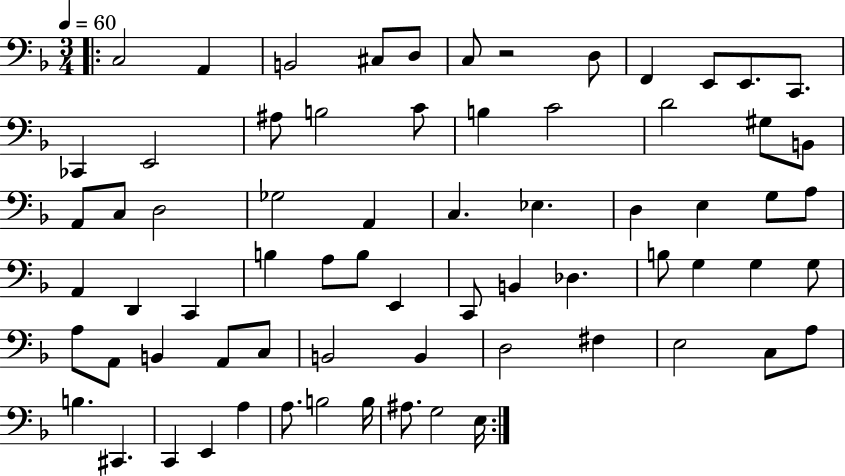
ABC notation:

X:1
T:
M:3/4
L:1/8
Q:1/4=60
K:F clef=bass
|: C,4 A,,2 | =B,,4 ^C, D, | C, z4 D, | F,,2 E,, E,,3/2 C,,3/2 |
_C,,2 E,,4 | ^A, =B,4 C | =B,2 C4 | D4 ^G, =B,, |
A,, C, D,4 | _G,4 A,,2 | C,3 _E,3 | D,2 E,2 G, A, |
A,,2 D,,2 C,,2 | =B,2 A, =B, E,,2 | C,, =B,,2 _D,3 | =B, G,2 G,2 G, |
A, A,, =B,,2 A,, C, | =B,,4 =B,,2 | D,4 ^F,2 | E,4 C, A, |
=B,3 ^C,,3 | C,,2 E,,2 A,2 | A,3/2 =B,4 =B,/2 | ^A,3/2 G,4 E,/2 :|